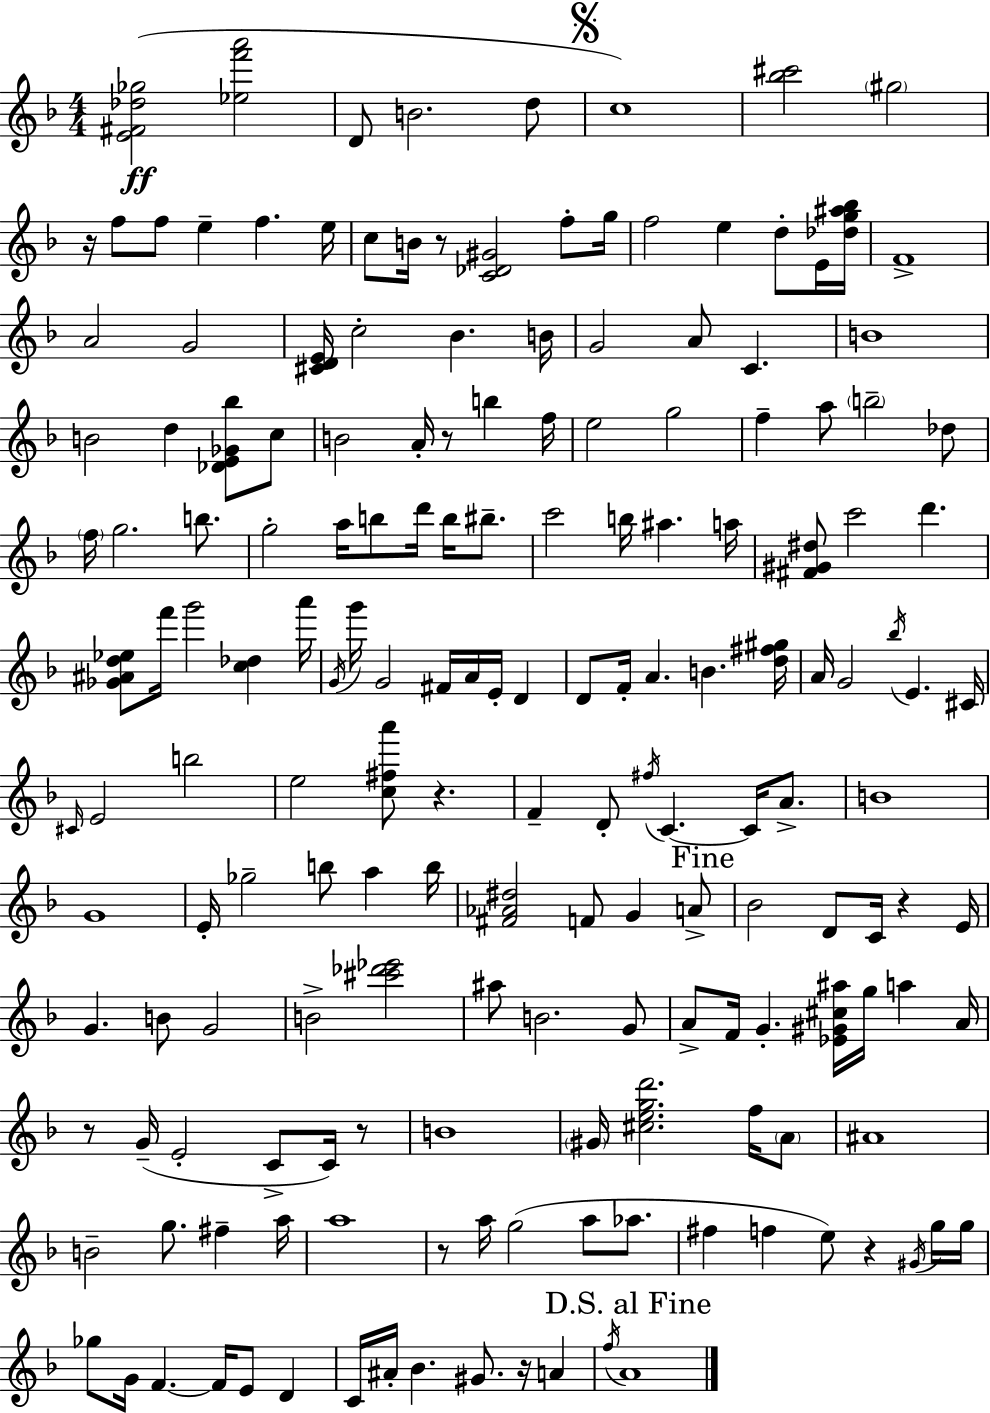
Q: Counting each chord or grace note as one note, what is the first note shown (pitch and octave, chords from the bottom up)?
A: [E4,F#4,Db5,Gb5]